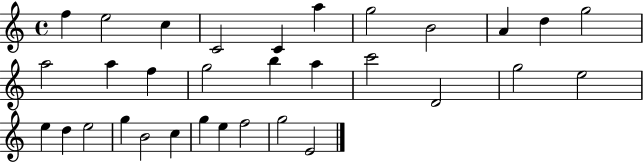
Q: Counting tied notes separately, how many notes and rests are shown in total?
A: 32